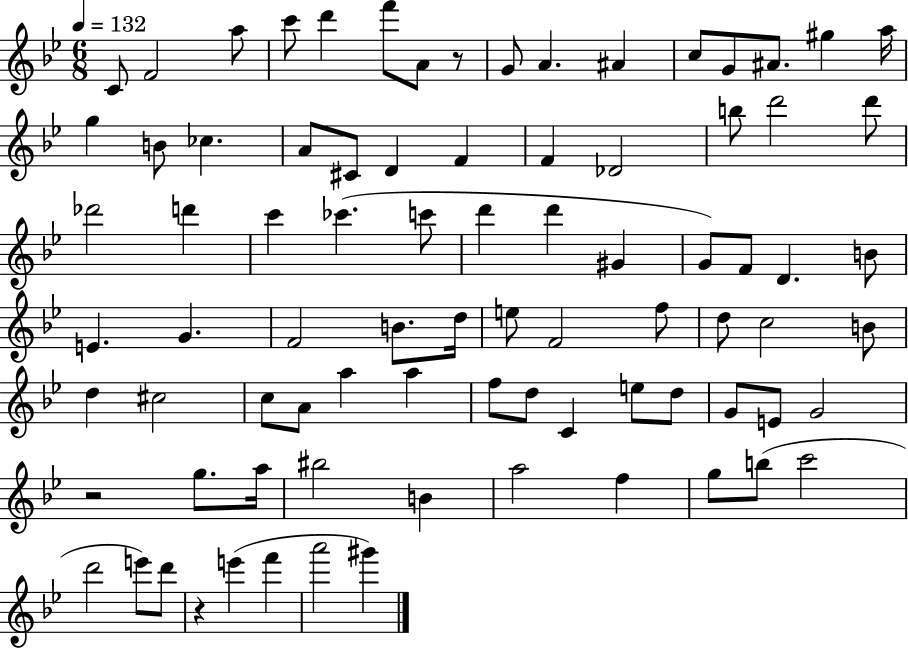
C4/e F4/h A5/e C6/e D6/q F6/e A4/e R/e G4/e A4/q. A#4/q C5/e G4/e A#4/e. G#5/q A5/s G5/q B4/e Cb5/q. A4/e C#4/e D4/q F4/q F4/q Db4/h B5/e D6/h D6/e Db6/h D6/q C6/q Cb6/q. C6/e D6/q D6/q G#4/q G4/e F4/e D4/q. B4/e E4/q. G4/q. F4/h B4/e. D5/s E5/e F4/h F5/e D5/e C5/h B4/e D5/q C#5/h C5/e A4/e A5/q A5/q F5/e D5/e C4/q E5/e D5/e G4/e E4/e G4/h R/h G5/e. A5/s B#5/h B4/q A5/h F5/q G5/e B5/e C6/h D6/h E6/e D6/e R/q E6/q F6/q A6/h G#6/q